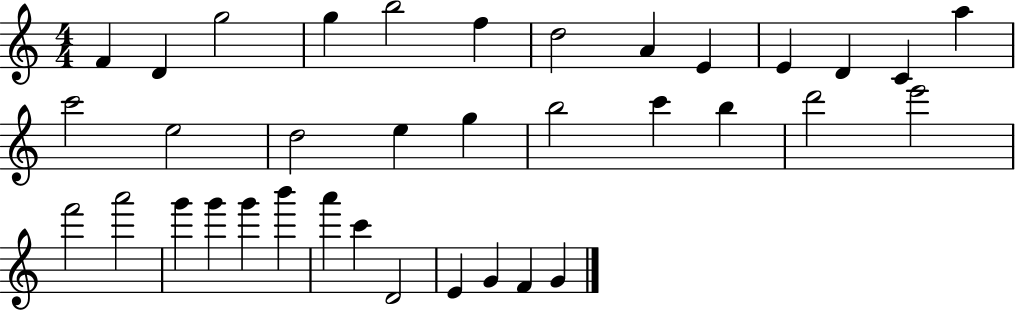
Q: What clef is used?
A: treble